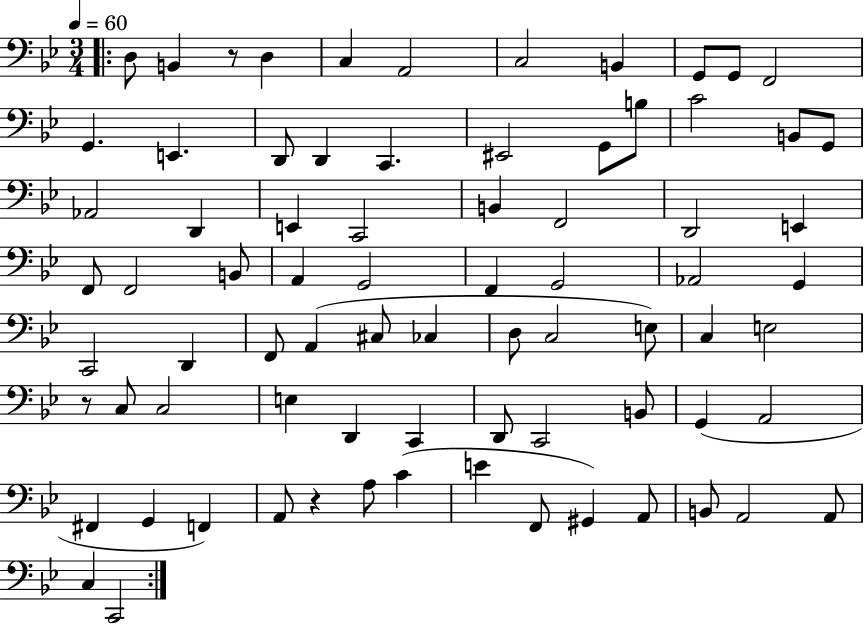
X:1
T:
M:3/4
L:1/8
Q:1/4=60
K:Bb clef=bass
|: D, =B,,2 z D,2 | C,2 A,,4 | C,4 =B,,2 | G,, G,, F,,4 |
G,,3 =E,,3 | D,, D,,2 C,,3 | ^E,,4 G,, =B, | C4 =B,, G,, |
_A,,4 D,,2 | =E,,2 C,,4 | =B,,2 F,,4 | D,,4 =E,,2 |
F,, F,,4 =B,, | A,,2 G,,4 | F,,2 G,,4 | _A,,4 G,,2 |
C,,4 D,,2 | F,, (A,,2 ^C, _C,2 | D, C,4 =E,) | C,2 =E,4 |
z C, C,4 | =E,2 D,,2 C,,2 | D,, C,,4 =B,, | (G,,2 A,,4 |
^F,,2 G,,2 =F,,2) | A,, z2 A, (C2 | =E2 F,, ^G,,2) A,, | =B,, A,,4 A,, |
C,2 C,,4 :|